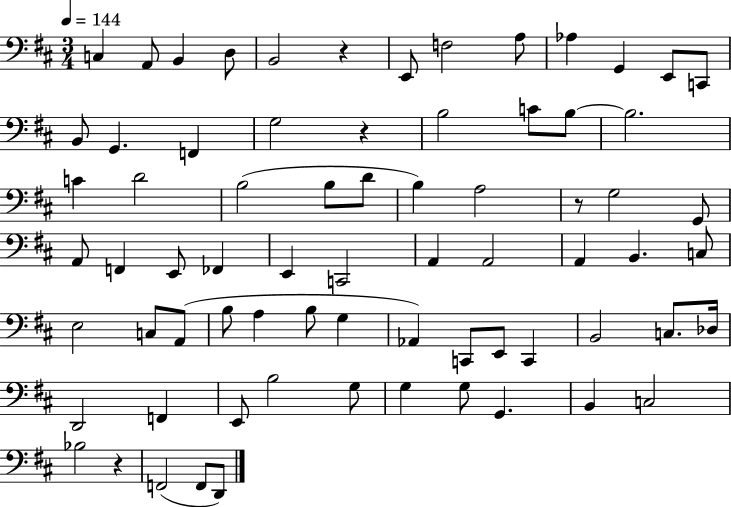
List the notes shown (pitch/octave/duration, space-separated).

C3/q A2/e B2/q D3/e B2/h R/q E2/e F3/h A3/e Ab3/q G2/q E2/e C2/e B2/e G2/q. F2/q G3/h R/q B3/h C4/e B3/e B3/h. C4/q D4/h B3/h B3/e D4/e B3/q A3/h R/e G3/h G2/e A2/e F2/q E2/e Fb2/q E2/q C2/h A2/q A2/h A2/q B2/q. C3/e E3/h C3/e A2/e B3/e A3/q B3/e G3/q Ab2/q C2/e E2/e C2/q B2/h C3/e. Db3/s D2/h F2/q E2/e B3/h G3/e G3/q G3/e G2/q. B2/q C3/h Bb3/h R/q F2/h F2/e D2/e